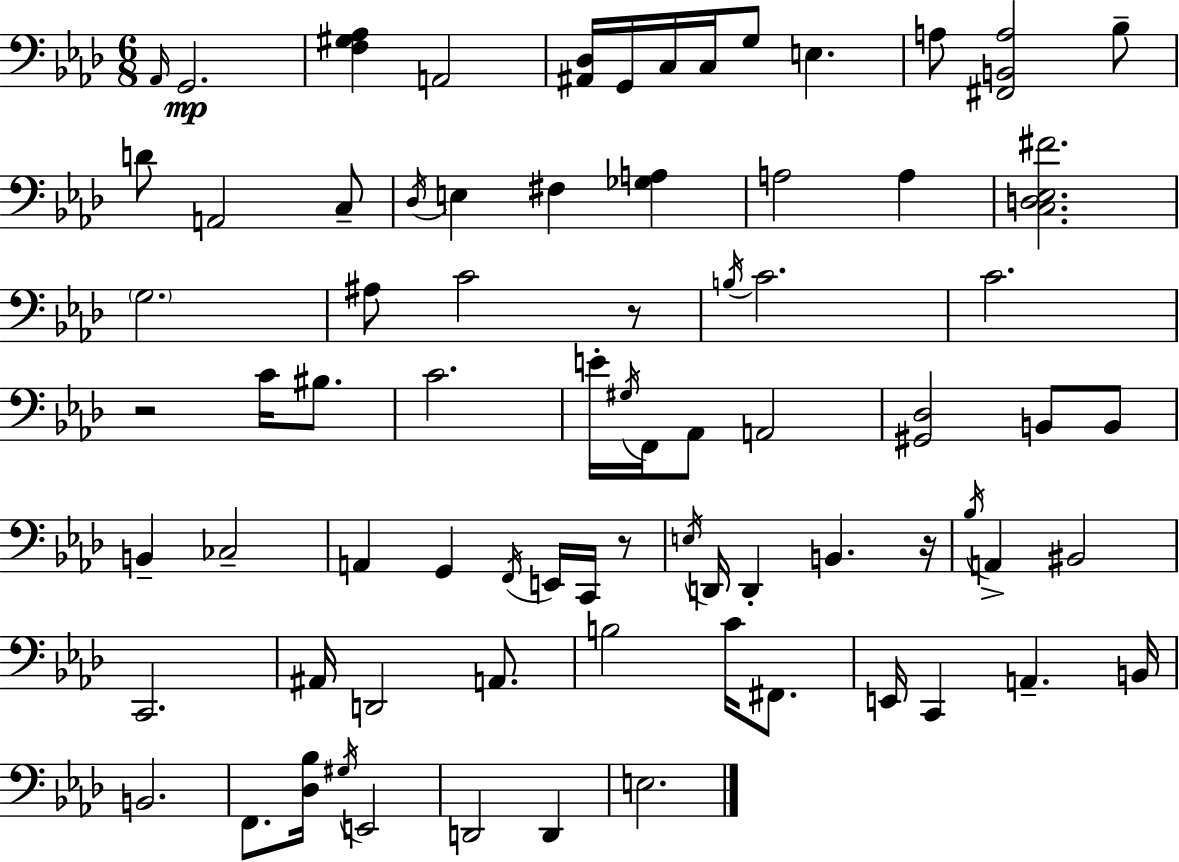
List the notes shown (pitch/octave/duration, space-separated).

{Ab2/s} G2/h. [F3,G#3,Ab3]/q A2/h [A#2,Db3]/s G2/s C3/s C3/s G3/e E3/q. A3/e [F#2,B2,A3]/h Bb3/e D4/e A2/h C3/e {Db3/s} E3/q F#3/q [Gb3,A3]/q A3/h A3/q [C3,D3,Eb3,F#4]/h. G3/h. A#3/e C4/h R/e {B3/s} C4/h. C4/h. R/h C4/s B#3/e. C4/h. E4/s {G#3/s} F2/s Ab2/e A2/h [G#2,Db3]/h B2/e B2/e B2/q Cb3/h A2/q G2/q {F2/s} E2/s C2/s R/e {E3/s} D2/s D2/q B2/q. R/s {Bb3/s} A2/q B#2/h C2/h. A#2/s D2/h A2/e. B3/h C4/s F#2/e. E2/s C2/q A2/q. B2/s B2/h. F2/e. [Db3,Bb3]/s {G#3/s} E2/h D2/h D2/q E3/h.